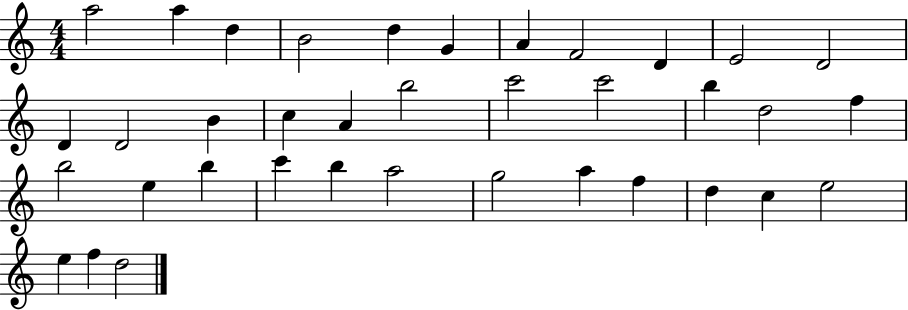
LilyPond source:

{
  \clef treble
  \numericTimeSignature
  \time 4/4
  \key c \major
  a''2 a''4 d''4 | b'2 d''4 g'4 | a'4 f'2 d'4 | e'2 d'2 | \break d'4 d'2 b'4 | c''4 a'4 b''2 | c'''2 c'''2 | b''4 d''2 f''4 | \break b''2 e''4 b''4 | c'''4 b''4 a''2 | g''2 a''4 f''4 | d''4 c''4 e''2 | \break e''4 f''4 d''2 | \bar "|."
}